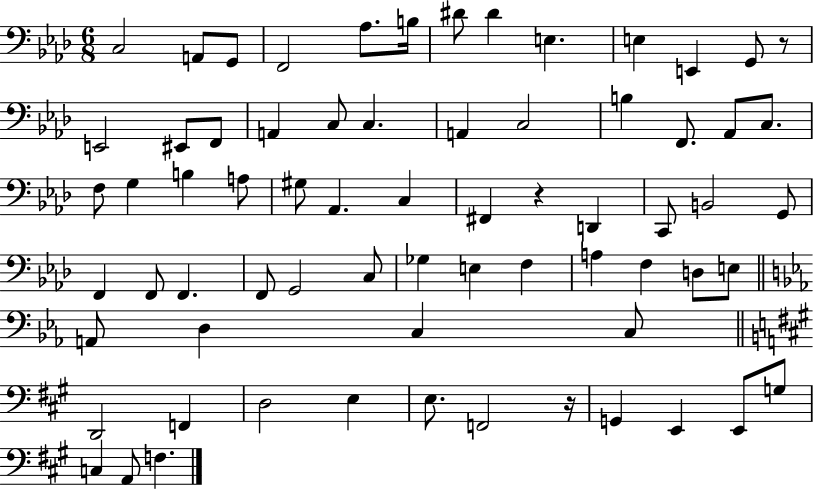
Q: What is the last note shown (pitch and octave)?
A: F3